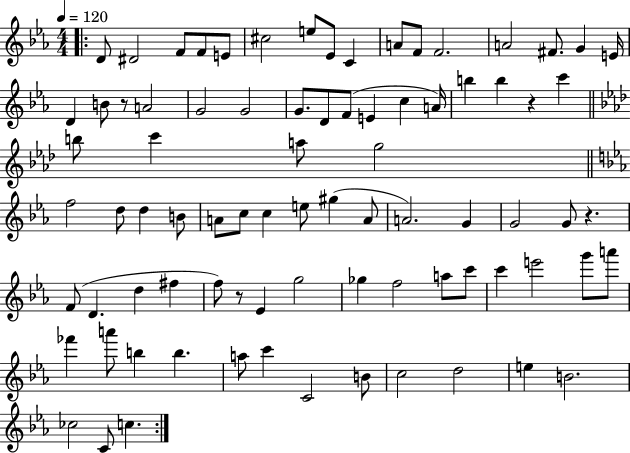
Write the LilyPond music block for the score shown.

{
  \clef treble
  \numericTimeSignature
  \time 4/4
  \key ees \major
  \tempo 4 = 120
  \repeat volta 2 { \bar ".|:" d'8 dis'2 f'8 f'8 e'8 | cis''2 e''8 ees'8 c'4 | a'8 f'8 f'2. | a'2 fis'8. g'4 e'16 | \break d'4 b'8 r8 a'2 | g'2 g'2 | g'8. d'8 f'8( e'4 c''4 a'16) | b''4 b''4 r4 c'''4 | \break \bar "||" \break \key aes \major b''8 c'''4 a''8 g''2 | \bar "||" \break \key ees \major f''2 d''8 d''4 b'8 | a'8 c''8 c''4 e''8 gis''4( a'8 | a'2.) g'4 | g'2 g'8 r4. | \break f'8( d'4. d''4 fis''4 | f''8) r8 ees'4 g''2 | ges''4 f''2 a''8 c'''8 | c'''4 e'''2 g'''8 a'''8 | \break fes'''4 a'''8 b''4 b''4. | a''8 c'''4 c'2 b'8 | c''2 d''2 | e''4 b'2. | \break ces''2 c'8 c''4. | }
}